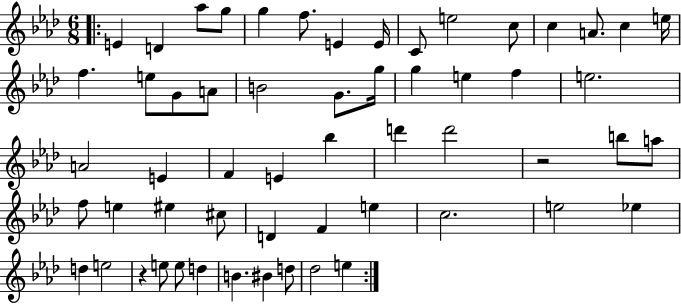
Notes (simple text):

E4/q D4/q Ab5/e G5/e G5/q F5/e. E4/q E4/s C4/e E5/h C5/e C5/q A4/e. C5/q E5/s F5/q. E5/e G4/e A4/e B4/h G4/e. G5/s G5/q E5/q F5/q E5/h. A4/h E4/q F4/q E4/q Bb5/q D6/q D6/h R/h B5/e A5/e F5/e E5/q E#5/q C#5/e D4/q F4/q E5/q C5/h. E5/h Eb5/q D5/q E5/h R/q E5/e E5/e D5/q B4/q. B#4/q D5/e Db5/h E5/q